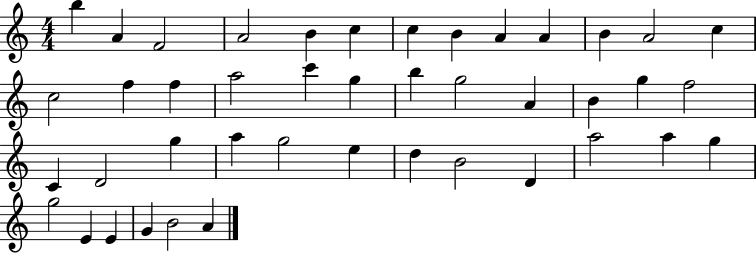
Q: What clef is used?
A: treble